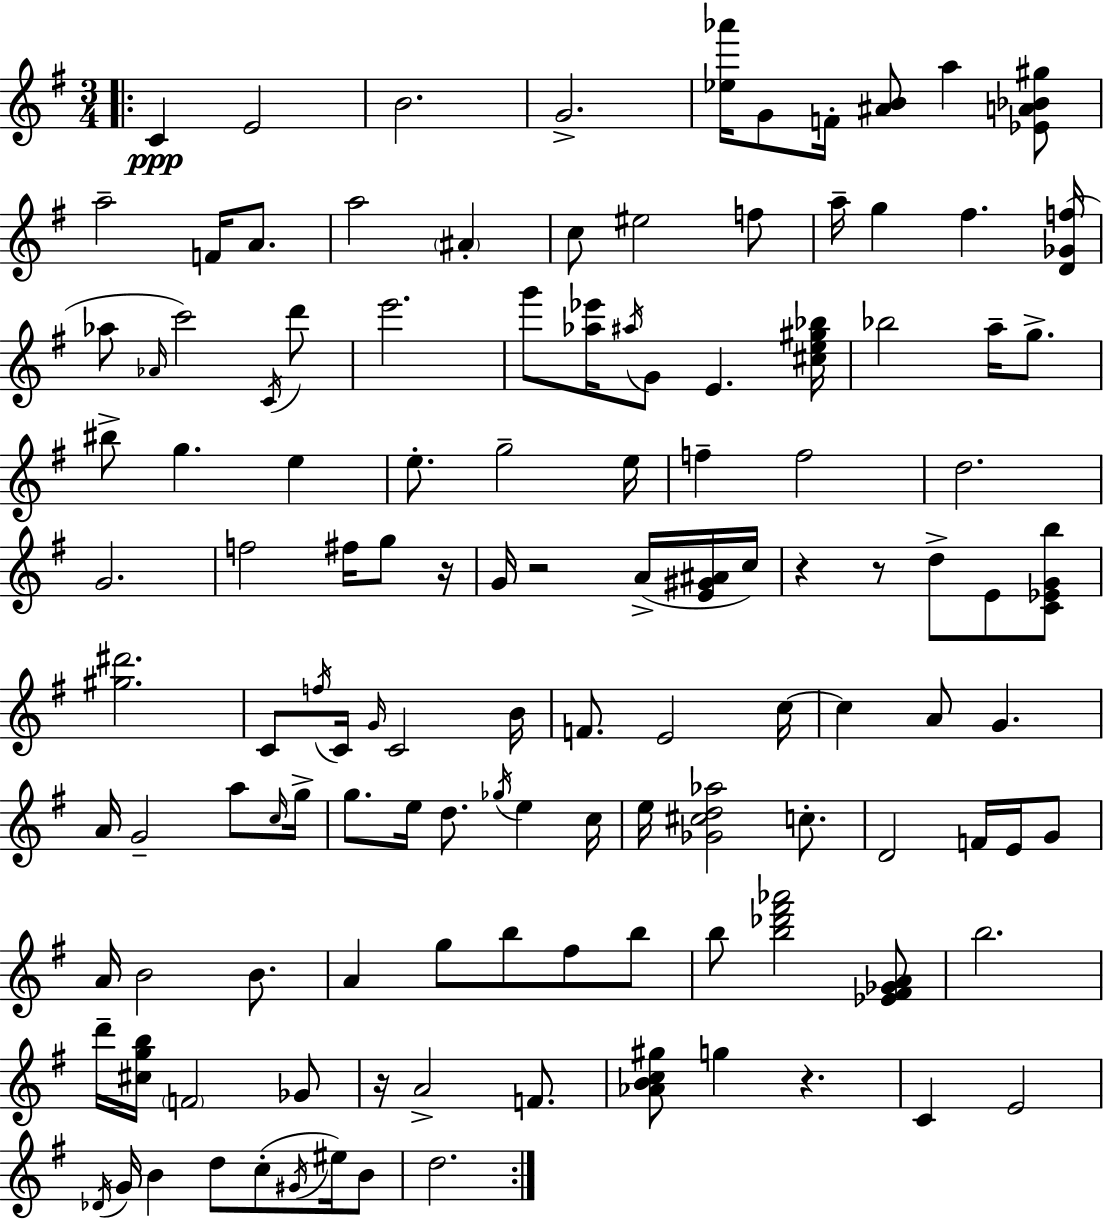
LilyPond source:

{
  \clef treble
  \numericTimeSignature
  \time 3/4
  \key e \minor
  \repeat volta 2 { \bar ".|:" c'4\ppp e'2 | b'2. | g'2.-> | <ees'' aes'''>16 g'8 f'16-. <ais' b'>8 a''4 <ees' a' bes' gis''>8 | \break a''2-- f'16 a'8. | a''2 \parenthesize ais'4-. | c''8 eis''2 f''8 | a''16-- g''4 fis''4. <d' ges' f''>16( | \break aes''8 \grace { aes'16 } c'''2) \acciaccatura { c'16 } d'''8 | e'''2. | g'''8 <aes'' ees'''>16 \acciaccatura { ais''16 } g'8 e'4. <cis'' e'' gis'' bes''>16 | bes''2 a''16-- g''8.-> | \break bis''8-> g''4. e''4 | e''8.-. g''2-- e''16 | f''4-- f''2 | d''2. | \break g'2. | f''2 fis''16 g''8 r16 | g'16 r2 a'16->( <e' gis' ais'>16 c''16) | r4 r8 d''8-> e'8 <c' ees' g' b''>8 | \break <gis'' dis'''>2. | c'8 \acciaccatura { f''16 } c'16 \grace { g'16 } c'2 b'16 | f'8. e'2 c''16~ | c''4 a'8 g'4. | \break a'16 g'2-- a''8 \grace { c''16 } g''16-> | g''8. e''16 d''8. \acciaccatura { ges''16 } e''4 c''16 | e''16 <ges' cis'' d'' aes''>2 c''8.-. | d'2 f'16 e'16 g'8 | \break a'16 b'2 b'8. | a'4 g''8 b''8 fis''8 b''8 | b''8 <b'' des''' fis''' aes'''>2 <ees' fis' ges' a'>8 | b''2. | \break d'''16-- <cis'' g'' b''>16 \parenthesize f'2 ges'8 | r16 a'2-> f'8. | <aes' b' c'' gis''>8 g''4 r4. | c'4 e'2 | \break \acciaccatura { des'16 } g'16 b'4 d''8 c''8-.( \acciaccatura { gis'16 } eis''16) b'8 | d''2. | }
}